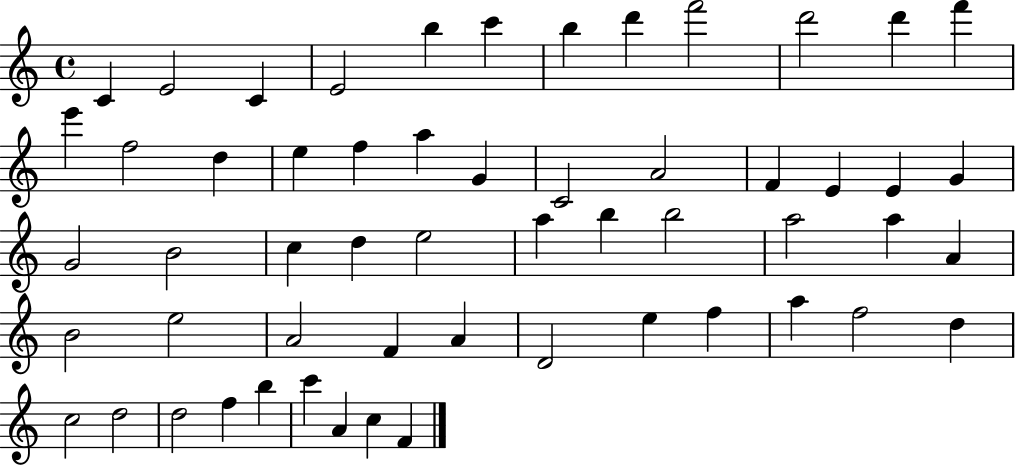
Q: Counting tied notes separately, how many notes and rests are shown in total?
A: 56